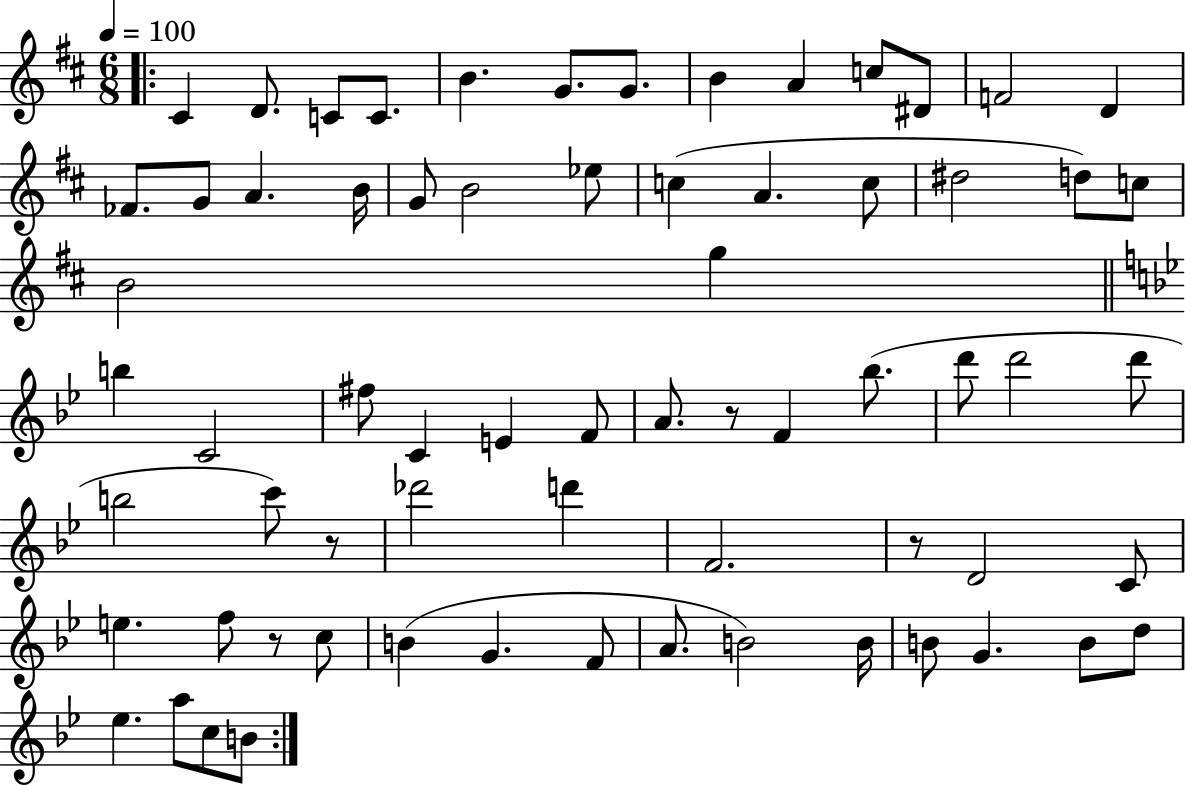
X:1
T:
M:6/8
L:1/8
Q:1/4=100
K:D
|: C2 D3/2 =C =C3/2 | B3 G3/2 G3/2 | B2 A2 =c ^D | =F4 D2 |
_F3/2 G A3 B/2 | G B4 _e | (=c2 A3 =c | ^d4 =d) =c |
B4 g2 ||
K:Gm
=b2 C4 | ^f C2 =E2 =F | A3/2 z F2 (b3/2 | d' d'4 d' |
=b4 c') z | _d'4 =d'2 | F6 | z D4 C |
=e3 f z c | (=B2 G3 F | A3/2 =B4) =B/2 | =B G3 =B d |
e3 a c =B :|